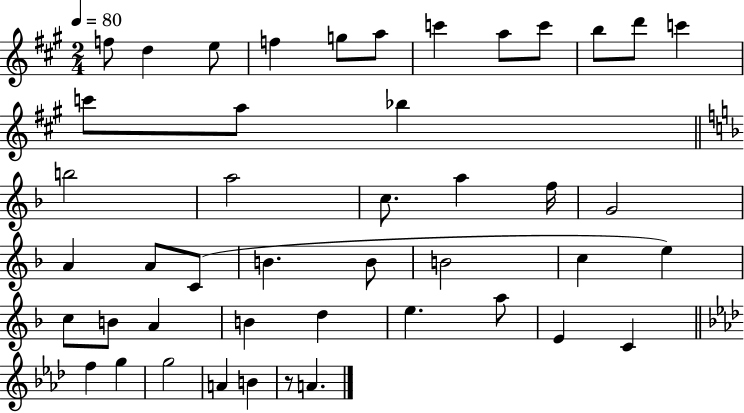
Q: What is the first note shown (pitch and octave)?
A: F5